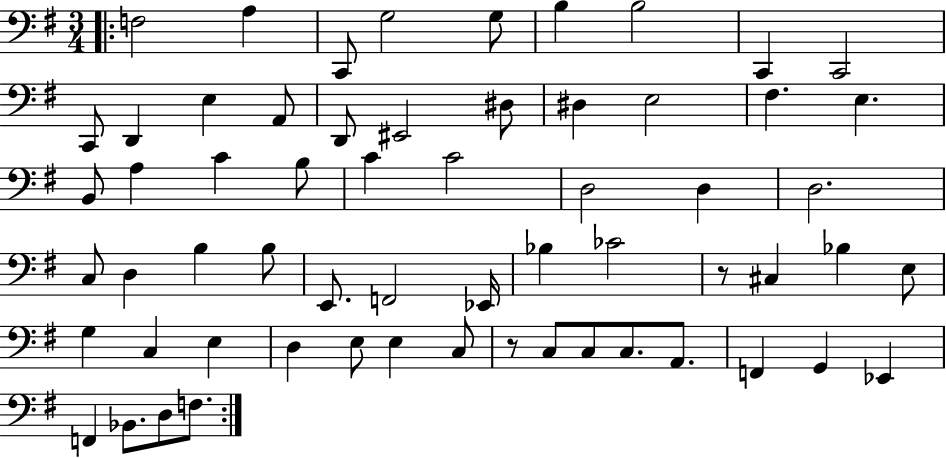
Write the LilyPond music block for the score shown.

{
  \clef bass
  \numericTimeSignature
  \time 3/4
  \key g \major
  \repeat volta 2 { \bar ".|:" f2 a4 | c,8 g2 g8 | b4 b2 | c,4 c,2 | \break c,8 d,4 e4 a,8 | d,8 eis,2 dis8 | dis4 e2 | fis4. e4. | \break b,8 a4 c'4 b8 | c'4 c'2 | d2 d4 | d2. | \break c8 d4 b4 b8 | e,8. f,2 ees,16 | bes4 ces'2 | r8 cis4 bes4 e8 | \break g4 c4 e4 | d4 e8 e4 c8 | r8 c8 c8 c8. a,8. | f,4 g,4 ees,4 | \break f,4 bes,8. d8 f8. | }
}